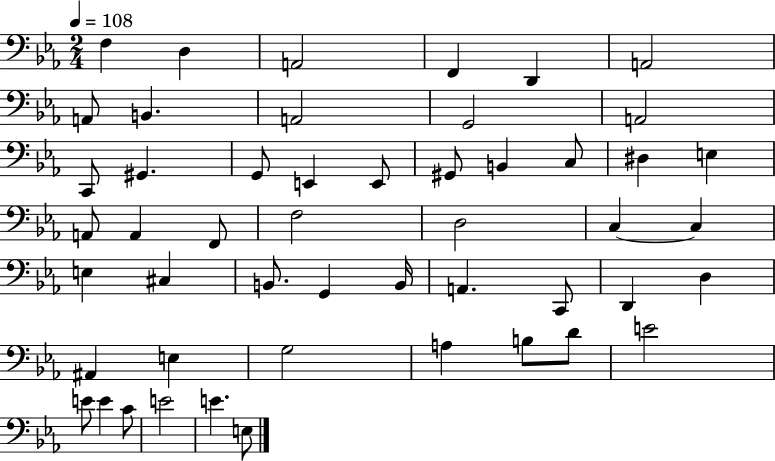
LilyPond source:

{
  \clef bass
  \numericTimeSignature
  \time 2/4
  \key ees \major
  \tempo 4 = 108
  f4 d4 | a,2 | f,4 d,4 | a,2 | \break a,8 b,4. | a,2 | g,2 | a,2 | \break c,8 gis,4. | g,8 e,4 e,8 | gis,8 b,4 c8 | dis4 e4 | \break a,8 a,4 f,8 | f2 | d2 | c4~ c4 | \break e4 cis4 | b,8. g,4 b,16 | a,4. c,8 | d,4 d4 | \break ais,4 e4 | g2 | a4 b8 d'8 | e'2 | \break e'8 e'4 c'8 | e'2 | e'4. e8 | \bar "|."
}